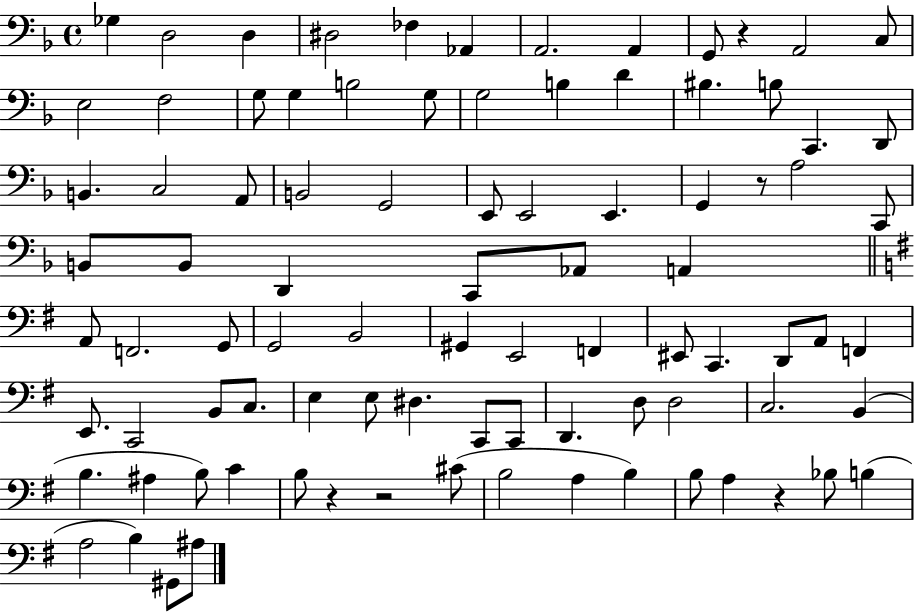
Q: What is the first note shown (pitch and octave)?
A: Gb3